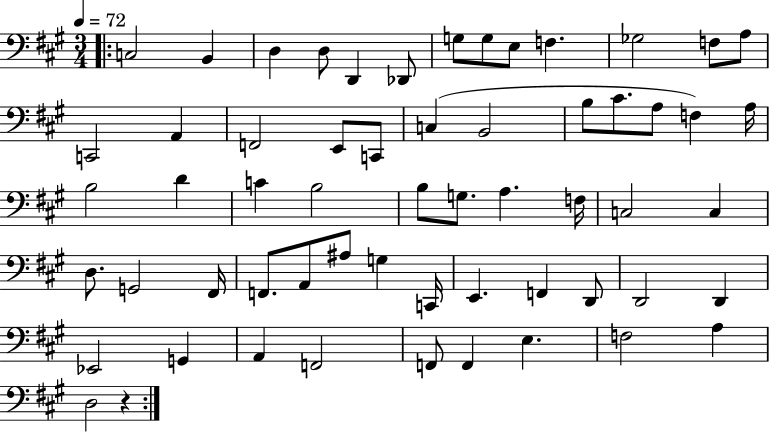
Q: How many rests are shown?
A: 1